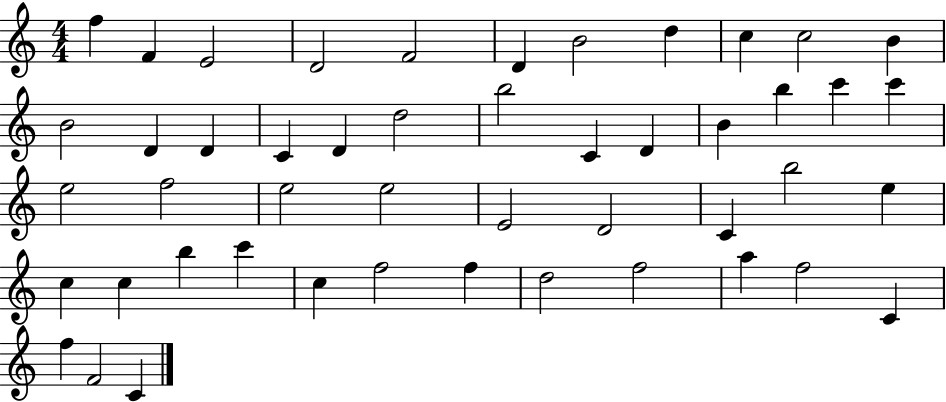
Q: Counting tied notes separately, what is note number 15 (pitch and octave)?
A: C4